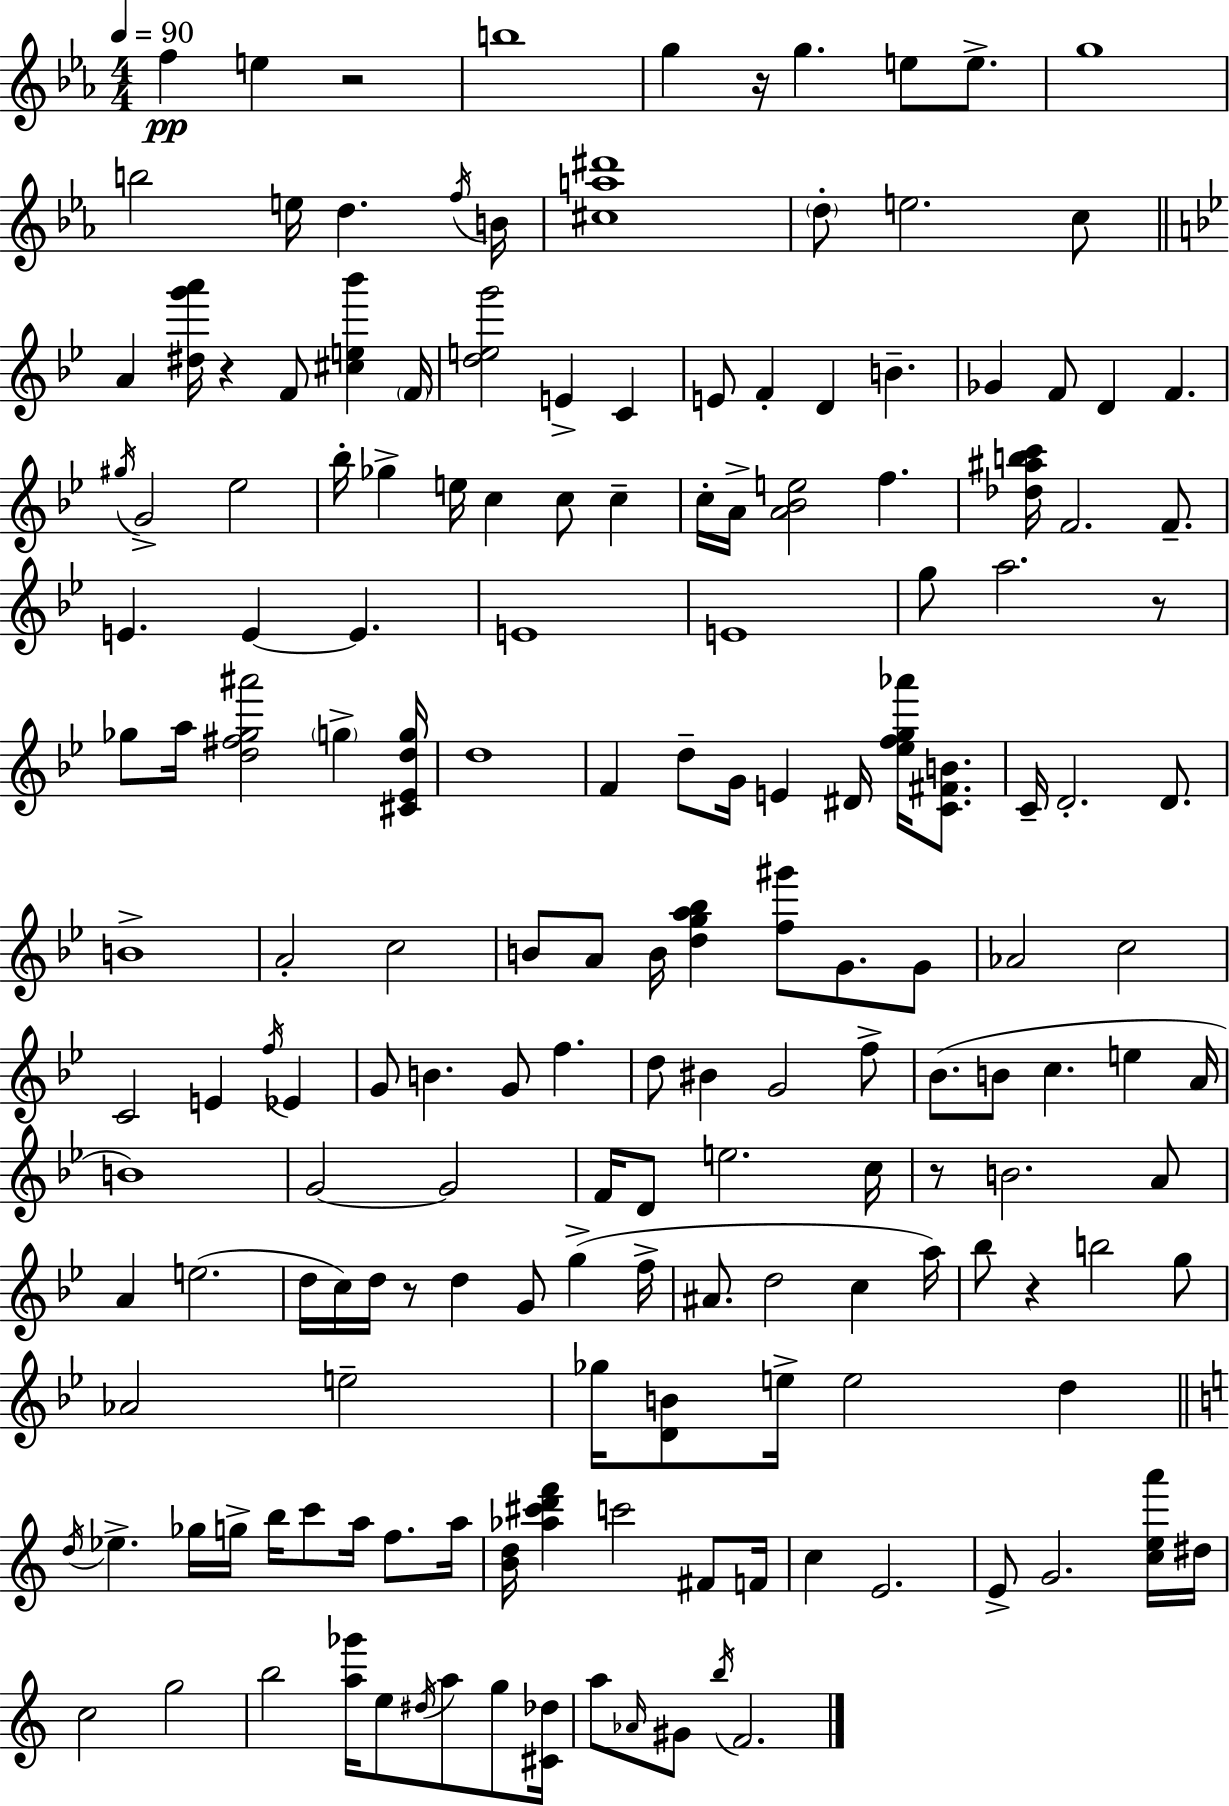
F5/q E5/q R/h B5/w G5/q R/s G5/q. E5/e E5/e. G5/w B5/h E5/s D5/q. {F5/s} B4/s [C#5,A5,D#6]/w D5/e E5/h. C5/e A4/q [D#5,G6,A6]/s R/q F4/e [C#5,E5,Bb6]/q F4/s [D5,E5,G6]/h E4/q C4/q E4/e F4/q D4/q B4/q. Gb4/q F4/e D4/q F4/q. {G#5/s} G4/h Eb5/h Bb5/s Gb5/q E5/s C5/q C5/e C5/q C5/s A4/s [A4,Bb4,E5]/h F5/q. [Db5,A#5,B5,C6]/s F4/h. F4/e. E4/q. E4/q E4/q. E4/w E4/w G5/e A5/h. R/e Gb5/e A5/s [D5,F#5,Gb5,A#6]/h G5/q [C#4,Eb4,D5,G5]/s D5/w F4/q D5/e G4/s E4/q D#4/s [Eb5,F5,G5,Ab6]/s [C4,F#4,B4]/e. C4/s D4/h. D4/e. B4/w A4/h C5/h B4/e A4/e B4/s [D5,G5,A5,Bb5]/q [F5,G#6]/e G4/e. G4/e Ab4/h C5/h C4/h E4/q {F5/s} Eb4/q G4/e B4/q. G4/e F5/q. D5/e B#4/q G4/h F5/e Bb4/e. B4/e C5/q. E5/q A4/s B4/w G4/h G4/h F4/s D4/e E5/h. C5/s R/e B4/h. A4/e A4/q E5/h. D5/s C5/s D5/s R/e D5/q G4/e G5/q F5/s A#4/e. D5/h C5/q A5/s Bb5/e R/q B5/h G5/e Ab4/h E5/h Gb5/s [D4,B4]/e E5/s E5/h D5/q {D5/s} Eb5/q. Gb5/s G5/s B5/s C6/e A5/s F5/e. A5/s [B4,D5]/s [Ab5,C#6,D6,F6]/q C6/h F#4/e F4/s C5/q E4/h. E4/e G4/h. [C5,E5,A6]/s D#5/s C5/h G5/h B5/h [A5,Gb6]/s E5/e {D#5/s} A5/e G5/e [C#4,Db5]/s A5/e {Ab4/s} G#4/e {B5/s} F4/h.